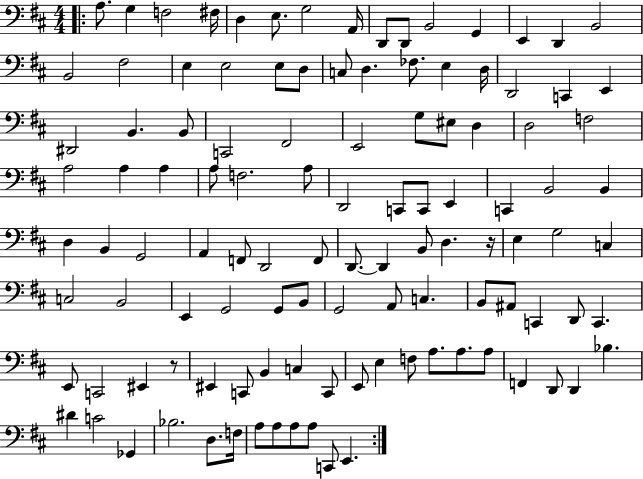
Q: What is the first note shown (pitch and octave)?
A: A3